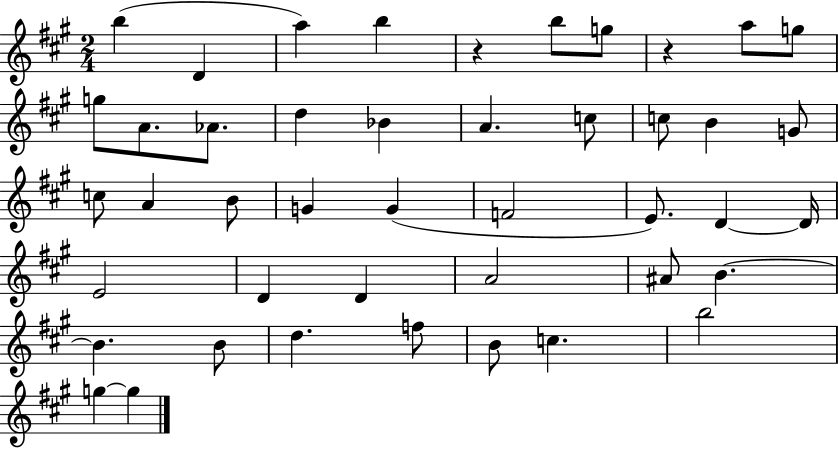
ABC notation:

X:1
T:
M:2/4
L:1/8
K:A
(b2 D2 | a2) b2 | z2 b =g | z2 a =g |
=g A3/2 _A3/2 | d2 _B2 | A3 =c | =c B2 =G |
=c A2 B | =G2 (=G2 | =F4 | E3/2) D2- D/2 |
E4 | D2 D2 | A4 | ^A B3- |
B3 B | d3 =f | B =c3 | b4 |
=g2- =g2 |]